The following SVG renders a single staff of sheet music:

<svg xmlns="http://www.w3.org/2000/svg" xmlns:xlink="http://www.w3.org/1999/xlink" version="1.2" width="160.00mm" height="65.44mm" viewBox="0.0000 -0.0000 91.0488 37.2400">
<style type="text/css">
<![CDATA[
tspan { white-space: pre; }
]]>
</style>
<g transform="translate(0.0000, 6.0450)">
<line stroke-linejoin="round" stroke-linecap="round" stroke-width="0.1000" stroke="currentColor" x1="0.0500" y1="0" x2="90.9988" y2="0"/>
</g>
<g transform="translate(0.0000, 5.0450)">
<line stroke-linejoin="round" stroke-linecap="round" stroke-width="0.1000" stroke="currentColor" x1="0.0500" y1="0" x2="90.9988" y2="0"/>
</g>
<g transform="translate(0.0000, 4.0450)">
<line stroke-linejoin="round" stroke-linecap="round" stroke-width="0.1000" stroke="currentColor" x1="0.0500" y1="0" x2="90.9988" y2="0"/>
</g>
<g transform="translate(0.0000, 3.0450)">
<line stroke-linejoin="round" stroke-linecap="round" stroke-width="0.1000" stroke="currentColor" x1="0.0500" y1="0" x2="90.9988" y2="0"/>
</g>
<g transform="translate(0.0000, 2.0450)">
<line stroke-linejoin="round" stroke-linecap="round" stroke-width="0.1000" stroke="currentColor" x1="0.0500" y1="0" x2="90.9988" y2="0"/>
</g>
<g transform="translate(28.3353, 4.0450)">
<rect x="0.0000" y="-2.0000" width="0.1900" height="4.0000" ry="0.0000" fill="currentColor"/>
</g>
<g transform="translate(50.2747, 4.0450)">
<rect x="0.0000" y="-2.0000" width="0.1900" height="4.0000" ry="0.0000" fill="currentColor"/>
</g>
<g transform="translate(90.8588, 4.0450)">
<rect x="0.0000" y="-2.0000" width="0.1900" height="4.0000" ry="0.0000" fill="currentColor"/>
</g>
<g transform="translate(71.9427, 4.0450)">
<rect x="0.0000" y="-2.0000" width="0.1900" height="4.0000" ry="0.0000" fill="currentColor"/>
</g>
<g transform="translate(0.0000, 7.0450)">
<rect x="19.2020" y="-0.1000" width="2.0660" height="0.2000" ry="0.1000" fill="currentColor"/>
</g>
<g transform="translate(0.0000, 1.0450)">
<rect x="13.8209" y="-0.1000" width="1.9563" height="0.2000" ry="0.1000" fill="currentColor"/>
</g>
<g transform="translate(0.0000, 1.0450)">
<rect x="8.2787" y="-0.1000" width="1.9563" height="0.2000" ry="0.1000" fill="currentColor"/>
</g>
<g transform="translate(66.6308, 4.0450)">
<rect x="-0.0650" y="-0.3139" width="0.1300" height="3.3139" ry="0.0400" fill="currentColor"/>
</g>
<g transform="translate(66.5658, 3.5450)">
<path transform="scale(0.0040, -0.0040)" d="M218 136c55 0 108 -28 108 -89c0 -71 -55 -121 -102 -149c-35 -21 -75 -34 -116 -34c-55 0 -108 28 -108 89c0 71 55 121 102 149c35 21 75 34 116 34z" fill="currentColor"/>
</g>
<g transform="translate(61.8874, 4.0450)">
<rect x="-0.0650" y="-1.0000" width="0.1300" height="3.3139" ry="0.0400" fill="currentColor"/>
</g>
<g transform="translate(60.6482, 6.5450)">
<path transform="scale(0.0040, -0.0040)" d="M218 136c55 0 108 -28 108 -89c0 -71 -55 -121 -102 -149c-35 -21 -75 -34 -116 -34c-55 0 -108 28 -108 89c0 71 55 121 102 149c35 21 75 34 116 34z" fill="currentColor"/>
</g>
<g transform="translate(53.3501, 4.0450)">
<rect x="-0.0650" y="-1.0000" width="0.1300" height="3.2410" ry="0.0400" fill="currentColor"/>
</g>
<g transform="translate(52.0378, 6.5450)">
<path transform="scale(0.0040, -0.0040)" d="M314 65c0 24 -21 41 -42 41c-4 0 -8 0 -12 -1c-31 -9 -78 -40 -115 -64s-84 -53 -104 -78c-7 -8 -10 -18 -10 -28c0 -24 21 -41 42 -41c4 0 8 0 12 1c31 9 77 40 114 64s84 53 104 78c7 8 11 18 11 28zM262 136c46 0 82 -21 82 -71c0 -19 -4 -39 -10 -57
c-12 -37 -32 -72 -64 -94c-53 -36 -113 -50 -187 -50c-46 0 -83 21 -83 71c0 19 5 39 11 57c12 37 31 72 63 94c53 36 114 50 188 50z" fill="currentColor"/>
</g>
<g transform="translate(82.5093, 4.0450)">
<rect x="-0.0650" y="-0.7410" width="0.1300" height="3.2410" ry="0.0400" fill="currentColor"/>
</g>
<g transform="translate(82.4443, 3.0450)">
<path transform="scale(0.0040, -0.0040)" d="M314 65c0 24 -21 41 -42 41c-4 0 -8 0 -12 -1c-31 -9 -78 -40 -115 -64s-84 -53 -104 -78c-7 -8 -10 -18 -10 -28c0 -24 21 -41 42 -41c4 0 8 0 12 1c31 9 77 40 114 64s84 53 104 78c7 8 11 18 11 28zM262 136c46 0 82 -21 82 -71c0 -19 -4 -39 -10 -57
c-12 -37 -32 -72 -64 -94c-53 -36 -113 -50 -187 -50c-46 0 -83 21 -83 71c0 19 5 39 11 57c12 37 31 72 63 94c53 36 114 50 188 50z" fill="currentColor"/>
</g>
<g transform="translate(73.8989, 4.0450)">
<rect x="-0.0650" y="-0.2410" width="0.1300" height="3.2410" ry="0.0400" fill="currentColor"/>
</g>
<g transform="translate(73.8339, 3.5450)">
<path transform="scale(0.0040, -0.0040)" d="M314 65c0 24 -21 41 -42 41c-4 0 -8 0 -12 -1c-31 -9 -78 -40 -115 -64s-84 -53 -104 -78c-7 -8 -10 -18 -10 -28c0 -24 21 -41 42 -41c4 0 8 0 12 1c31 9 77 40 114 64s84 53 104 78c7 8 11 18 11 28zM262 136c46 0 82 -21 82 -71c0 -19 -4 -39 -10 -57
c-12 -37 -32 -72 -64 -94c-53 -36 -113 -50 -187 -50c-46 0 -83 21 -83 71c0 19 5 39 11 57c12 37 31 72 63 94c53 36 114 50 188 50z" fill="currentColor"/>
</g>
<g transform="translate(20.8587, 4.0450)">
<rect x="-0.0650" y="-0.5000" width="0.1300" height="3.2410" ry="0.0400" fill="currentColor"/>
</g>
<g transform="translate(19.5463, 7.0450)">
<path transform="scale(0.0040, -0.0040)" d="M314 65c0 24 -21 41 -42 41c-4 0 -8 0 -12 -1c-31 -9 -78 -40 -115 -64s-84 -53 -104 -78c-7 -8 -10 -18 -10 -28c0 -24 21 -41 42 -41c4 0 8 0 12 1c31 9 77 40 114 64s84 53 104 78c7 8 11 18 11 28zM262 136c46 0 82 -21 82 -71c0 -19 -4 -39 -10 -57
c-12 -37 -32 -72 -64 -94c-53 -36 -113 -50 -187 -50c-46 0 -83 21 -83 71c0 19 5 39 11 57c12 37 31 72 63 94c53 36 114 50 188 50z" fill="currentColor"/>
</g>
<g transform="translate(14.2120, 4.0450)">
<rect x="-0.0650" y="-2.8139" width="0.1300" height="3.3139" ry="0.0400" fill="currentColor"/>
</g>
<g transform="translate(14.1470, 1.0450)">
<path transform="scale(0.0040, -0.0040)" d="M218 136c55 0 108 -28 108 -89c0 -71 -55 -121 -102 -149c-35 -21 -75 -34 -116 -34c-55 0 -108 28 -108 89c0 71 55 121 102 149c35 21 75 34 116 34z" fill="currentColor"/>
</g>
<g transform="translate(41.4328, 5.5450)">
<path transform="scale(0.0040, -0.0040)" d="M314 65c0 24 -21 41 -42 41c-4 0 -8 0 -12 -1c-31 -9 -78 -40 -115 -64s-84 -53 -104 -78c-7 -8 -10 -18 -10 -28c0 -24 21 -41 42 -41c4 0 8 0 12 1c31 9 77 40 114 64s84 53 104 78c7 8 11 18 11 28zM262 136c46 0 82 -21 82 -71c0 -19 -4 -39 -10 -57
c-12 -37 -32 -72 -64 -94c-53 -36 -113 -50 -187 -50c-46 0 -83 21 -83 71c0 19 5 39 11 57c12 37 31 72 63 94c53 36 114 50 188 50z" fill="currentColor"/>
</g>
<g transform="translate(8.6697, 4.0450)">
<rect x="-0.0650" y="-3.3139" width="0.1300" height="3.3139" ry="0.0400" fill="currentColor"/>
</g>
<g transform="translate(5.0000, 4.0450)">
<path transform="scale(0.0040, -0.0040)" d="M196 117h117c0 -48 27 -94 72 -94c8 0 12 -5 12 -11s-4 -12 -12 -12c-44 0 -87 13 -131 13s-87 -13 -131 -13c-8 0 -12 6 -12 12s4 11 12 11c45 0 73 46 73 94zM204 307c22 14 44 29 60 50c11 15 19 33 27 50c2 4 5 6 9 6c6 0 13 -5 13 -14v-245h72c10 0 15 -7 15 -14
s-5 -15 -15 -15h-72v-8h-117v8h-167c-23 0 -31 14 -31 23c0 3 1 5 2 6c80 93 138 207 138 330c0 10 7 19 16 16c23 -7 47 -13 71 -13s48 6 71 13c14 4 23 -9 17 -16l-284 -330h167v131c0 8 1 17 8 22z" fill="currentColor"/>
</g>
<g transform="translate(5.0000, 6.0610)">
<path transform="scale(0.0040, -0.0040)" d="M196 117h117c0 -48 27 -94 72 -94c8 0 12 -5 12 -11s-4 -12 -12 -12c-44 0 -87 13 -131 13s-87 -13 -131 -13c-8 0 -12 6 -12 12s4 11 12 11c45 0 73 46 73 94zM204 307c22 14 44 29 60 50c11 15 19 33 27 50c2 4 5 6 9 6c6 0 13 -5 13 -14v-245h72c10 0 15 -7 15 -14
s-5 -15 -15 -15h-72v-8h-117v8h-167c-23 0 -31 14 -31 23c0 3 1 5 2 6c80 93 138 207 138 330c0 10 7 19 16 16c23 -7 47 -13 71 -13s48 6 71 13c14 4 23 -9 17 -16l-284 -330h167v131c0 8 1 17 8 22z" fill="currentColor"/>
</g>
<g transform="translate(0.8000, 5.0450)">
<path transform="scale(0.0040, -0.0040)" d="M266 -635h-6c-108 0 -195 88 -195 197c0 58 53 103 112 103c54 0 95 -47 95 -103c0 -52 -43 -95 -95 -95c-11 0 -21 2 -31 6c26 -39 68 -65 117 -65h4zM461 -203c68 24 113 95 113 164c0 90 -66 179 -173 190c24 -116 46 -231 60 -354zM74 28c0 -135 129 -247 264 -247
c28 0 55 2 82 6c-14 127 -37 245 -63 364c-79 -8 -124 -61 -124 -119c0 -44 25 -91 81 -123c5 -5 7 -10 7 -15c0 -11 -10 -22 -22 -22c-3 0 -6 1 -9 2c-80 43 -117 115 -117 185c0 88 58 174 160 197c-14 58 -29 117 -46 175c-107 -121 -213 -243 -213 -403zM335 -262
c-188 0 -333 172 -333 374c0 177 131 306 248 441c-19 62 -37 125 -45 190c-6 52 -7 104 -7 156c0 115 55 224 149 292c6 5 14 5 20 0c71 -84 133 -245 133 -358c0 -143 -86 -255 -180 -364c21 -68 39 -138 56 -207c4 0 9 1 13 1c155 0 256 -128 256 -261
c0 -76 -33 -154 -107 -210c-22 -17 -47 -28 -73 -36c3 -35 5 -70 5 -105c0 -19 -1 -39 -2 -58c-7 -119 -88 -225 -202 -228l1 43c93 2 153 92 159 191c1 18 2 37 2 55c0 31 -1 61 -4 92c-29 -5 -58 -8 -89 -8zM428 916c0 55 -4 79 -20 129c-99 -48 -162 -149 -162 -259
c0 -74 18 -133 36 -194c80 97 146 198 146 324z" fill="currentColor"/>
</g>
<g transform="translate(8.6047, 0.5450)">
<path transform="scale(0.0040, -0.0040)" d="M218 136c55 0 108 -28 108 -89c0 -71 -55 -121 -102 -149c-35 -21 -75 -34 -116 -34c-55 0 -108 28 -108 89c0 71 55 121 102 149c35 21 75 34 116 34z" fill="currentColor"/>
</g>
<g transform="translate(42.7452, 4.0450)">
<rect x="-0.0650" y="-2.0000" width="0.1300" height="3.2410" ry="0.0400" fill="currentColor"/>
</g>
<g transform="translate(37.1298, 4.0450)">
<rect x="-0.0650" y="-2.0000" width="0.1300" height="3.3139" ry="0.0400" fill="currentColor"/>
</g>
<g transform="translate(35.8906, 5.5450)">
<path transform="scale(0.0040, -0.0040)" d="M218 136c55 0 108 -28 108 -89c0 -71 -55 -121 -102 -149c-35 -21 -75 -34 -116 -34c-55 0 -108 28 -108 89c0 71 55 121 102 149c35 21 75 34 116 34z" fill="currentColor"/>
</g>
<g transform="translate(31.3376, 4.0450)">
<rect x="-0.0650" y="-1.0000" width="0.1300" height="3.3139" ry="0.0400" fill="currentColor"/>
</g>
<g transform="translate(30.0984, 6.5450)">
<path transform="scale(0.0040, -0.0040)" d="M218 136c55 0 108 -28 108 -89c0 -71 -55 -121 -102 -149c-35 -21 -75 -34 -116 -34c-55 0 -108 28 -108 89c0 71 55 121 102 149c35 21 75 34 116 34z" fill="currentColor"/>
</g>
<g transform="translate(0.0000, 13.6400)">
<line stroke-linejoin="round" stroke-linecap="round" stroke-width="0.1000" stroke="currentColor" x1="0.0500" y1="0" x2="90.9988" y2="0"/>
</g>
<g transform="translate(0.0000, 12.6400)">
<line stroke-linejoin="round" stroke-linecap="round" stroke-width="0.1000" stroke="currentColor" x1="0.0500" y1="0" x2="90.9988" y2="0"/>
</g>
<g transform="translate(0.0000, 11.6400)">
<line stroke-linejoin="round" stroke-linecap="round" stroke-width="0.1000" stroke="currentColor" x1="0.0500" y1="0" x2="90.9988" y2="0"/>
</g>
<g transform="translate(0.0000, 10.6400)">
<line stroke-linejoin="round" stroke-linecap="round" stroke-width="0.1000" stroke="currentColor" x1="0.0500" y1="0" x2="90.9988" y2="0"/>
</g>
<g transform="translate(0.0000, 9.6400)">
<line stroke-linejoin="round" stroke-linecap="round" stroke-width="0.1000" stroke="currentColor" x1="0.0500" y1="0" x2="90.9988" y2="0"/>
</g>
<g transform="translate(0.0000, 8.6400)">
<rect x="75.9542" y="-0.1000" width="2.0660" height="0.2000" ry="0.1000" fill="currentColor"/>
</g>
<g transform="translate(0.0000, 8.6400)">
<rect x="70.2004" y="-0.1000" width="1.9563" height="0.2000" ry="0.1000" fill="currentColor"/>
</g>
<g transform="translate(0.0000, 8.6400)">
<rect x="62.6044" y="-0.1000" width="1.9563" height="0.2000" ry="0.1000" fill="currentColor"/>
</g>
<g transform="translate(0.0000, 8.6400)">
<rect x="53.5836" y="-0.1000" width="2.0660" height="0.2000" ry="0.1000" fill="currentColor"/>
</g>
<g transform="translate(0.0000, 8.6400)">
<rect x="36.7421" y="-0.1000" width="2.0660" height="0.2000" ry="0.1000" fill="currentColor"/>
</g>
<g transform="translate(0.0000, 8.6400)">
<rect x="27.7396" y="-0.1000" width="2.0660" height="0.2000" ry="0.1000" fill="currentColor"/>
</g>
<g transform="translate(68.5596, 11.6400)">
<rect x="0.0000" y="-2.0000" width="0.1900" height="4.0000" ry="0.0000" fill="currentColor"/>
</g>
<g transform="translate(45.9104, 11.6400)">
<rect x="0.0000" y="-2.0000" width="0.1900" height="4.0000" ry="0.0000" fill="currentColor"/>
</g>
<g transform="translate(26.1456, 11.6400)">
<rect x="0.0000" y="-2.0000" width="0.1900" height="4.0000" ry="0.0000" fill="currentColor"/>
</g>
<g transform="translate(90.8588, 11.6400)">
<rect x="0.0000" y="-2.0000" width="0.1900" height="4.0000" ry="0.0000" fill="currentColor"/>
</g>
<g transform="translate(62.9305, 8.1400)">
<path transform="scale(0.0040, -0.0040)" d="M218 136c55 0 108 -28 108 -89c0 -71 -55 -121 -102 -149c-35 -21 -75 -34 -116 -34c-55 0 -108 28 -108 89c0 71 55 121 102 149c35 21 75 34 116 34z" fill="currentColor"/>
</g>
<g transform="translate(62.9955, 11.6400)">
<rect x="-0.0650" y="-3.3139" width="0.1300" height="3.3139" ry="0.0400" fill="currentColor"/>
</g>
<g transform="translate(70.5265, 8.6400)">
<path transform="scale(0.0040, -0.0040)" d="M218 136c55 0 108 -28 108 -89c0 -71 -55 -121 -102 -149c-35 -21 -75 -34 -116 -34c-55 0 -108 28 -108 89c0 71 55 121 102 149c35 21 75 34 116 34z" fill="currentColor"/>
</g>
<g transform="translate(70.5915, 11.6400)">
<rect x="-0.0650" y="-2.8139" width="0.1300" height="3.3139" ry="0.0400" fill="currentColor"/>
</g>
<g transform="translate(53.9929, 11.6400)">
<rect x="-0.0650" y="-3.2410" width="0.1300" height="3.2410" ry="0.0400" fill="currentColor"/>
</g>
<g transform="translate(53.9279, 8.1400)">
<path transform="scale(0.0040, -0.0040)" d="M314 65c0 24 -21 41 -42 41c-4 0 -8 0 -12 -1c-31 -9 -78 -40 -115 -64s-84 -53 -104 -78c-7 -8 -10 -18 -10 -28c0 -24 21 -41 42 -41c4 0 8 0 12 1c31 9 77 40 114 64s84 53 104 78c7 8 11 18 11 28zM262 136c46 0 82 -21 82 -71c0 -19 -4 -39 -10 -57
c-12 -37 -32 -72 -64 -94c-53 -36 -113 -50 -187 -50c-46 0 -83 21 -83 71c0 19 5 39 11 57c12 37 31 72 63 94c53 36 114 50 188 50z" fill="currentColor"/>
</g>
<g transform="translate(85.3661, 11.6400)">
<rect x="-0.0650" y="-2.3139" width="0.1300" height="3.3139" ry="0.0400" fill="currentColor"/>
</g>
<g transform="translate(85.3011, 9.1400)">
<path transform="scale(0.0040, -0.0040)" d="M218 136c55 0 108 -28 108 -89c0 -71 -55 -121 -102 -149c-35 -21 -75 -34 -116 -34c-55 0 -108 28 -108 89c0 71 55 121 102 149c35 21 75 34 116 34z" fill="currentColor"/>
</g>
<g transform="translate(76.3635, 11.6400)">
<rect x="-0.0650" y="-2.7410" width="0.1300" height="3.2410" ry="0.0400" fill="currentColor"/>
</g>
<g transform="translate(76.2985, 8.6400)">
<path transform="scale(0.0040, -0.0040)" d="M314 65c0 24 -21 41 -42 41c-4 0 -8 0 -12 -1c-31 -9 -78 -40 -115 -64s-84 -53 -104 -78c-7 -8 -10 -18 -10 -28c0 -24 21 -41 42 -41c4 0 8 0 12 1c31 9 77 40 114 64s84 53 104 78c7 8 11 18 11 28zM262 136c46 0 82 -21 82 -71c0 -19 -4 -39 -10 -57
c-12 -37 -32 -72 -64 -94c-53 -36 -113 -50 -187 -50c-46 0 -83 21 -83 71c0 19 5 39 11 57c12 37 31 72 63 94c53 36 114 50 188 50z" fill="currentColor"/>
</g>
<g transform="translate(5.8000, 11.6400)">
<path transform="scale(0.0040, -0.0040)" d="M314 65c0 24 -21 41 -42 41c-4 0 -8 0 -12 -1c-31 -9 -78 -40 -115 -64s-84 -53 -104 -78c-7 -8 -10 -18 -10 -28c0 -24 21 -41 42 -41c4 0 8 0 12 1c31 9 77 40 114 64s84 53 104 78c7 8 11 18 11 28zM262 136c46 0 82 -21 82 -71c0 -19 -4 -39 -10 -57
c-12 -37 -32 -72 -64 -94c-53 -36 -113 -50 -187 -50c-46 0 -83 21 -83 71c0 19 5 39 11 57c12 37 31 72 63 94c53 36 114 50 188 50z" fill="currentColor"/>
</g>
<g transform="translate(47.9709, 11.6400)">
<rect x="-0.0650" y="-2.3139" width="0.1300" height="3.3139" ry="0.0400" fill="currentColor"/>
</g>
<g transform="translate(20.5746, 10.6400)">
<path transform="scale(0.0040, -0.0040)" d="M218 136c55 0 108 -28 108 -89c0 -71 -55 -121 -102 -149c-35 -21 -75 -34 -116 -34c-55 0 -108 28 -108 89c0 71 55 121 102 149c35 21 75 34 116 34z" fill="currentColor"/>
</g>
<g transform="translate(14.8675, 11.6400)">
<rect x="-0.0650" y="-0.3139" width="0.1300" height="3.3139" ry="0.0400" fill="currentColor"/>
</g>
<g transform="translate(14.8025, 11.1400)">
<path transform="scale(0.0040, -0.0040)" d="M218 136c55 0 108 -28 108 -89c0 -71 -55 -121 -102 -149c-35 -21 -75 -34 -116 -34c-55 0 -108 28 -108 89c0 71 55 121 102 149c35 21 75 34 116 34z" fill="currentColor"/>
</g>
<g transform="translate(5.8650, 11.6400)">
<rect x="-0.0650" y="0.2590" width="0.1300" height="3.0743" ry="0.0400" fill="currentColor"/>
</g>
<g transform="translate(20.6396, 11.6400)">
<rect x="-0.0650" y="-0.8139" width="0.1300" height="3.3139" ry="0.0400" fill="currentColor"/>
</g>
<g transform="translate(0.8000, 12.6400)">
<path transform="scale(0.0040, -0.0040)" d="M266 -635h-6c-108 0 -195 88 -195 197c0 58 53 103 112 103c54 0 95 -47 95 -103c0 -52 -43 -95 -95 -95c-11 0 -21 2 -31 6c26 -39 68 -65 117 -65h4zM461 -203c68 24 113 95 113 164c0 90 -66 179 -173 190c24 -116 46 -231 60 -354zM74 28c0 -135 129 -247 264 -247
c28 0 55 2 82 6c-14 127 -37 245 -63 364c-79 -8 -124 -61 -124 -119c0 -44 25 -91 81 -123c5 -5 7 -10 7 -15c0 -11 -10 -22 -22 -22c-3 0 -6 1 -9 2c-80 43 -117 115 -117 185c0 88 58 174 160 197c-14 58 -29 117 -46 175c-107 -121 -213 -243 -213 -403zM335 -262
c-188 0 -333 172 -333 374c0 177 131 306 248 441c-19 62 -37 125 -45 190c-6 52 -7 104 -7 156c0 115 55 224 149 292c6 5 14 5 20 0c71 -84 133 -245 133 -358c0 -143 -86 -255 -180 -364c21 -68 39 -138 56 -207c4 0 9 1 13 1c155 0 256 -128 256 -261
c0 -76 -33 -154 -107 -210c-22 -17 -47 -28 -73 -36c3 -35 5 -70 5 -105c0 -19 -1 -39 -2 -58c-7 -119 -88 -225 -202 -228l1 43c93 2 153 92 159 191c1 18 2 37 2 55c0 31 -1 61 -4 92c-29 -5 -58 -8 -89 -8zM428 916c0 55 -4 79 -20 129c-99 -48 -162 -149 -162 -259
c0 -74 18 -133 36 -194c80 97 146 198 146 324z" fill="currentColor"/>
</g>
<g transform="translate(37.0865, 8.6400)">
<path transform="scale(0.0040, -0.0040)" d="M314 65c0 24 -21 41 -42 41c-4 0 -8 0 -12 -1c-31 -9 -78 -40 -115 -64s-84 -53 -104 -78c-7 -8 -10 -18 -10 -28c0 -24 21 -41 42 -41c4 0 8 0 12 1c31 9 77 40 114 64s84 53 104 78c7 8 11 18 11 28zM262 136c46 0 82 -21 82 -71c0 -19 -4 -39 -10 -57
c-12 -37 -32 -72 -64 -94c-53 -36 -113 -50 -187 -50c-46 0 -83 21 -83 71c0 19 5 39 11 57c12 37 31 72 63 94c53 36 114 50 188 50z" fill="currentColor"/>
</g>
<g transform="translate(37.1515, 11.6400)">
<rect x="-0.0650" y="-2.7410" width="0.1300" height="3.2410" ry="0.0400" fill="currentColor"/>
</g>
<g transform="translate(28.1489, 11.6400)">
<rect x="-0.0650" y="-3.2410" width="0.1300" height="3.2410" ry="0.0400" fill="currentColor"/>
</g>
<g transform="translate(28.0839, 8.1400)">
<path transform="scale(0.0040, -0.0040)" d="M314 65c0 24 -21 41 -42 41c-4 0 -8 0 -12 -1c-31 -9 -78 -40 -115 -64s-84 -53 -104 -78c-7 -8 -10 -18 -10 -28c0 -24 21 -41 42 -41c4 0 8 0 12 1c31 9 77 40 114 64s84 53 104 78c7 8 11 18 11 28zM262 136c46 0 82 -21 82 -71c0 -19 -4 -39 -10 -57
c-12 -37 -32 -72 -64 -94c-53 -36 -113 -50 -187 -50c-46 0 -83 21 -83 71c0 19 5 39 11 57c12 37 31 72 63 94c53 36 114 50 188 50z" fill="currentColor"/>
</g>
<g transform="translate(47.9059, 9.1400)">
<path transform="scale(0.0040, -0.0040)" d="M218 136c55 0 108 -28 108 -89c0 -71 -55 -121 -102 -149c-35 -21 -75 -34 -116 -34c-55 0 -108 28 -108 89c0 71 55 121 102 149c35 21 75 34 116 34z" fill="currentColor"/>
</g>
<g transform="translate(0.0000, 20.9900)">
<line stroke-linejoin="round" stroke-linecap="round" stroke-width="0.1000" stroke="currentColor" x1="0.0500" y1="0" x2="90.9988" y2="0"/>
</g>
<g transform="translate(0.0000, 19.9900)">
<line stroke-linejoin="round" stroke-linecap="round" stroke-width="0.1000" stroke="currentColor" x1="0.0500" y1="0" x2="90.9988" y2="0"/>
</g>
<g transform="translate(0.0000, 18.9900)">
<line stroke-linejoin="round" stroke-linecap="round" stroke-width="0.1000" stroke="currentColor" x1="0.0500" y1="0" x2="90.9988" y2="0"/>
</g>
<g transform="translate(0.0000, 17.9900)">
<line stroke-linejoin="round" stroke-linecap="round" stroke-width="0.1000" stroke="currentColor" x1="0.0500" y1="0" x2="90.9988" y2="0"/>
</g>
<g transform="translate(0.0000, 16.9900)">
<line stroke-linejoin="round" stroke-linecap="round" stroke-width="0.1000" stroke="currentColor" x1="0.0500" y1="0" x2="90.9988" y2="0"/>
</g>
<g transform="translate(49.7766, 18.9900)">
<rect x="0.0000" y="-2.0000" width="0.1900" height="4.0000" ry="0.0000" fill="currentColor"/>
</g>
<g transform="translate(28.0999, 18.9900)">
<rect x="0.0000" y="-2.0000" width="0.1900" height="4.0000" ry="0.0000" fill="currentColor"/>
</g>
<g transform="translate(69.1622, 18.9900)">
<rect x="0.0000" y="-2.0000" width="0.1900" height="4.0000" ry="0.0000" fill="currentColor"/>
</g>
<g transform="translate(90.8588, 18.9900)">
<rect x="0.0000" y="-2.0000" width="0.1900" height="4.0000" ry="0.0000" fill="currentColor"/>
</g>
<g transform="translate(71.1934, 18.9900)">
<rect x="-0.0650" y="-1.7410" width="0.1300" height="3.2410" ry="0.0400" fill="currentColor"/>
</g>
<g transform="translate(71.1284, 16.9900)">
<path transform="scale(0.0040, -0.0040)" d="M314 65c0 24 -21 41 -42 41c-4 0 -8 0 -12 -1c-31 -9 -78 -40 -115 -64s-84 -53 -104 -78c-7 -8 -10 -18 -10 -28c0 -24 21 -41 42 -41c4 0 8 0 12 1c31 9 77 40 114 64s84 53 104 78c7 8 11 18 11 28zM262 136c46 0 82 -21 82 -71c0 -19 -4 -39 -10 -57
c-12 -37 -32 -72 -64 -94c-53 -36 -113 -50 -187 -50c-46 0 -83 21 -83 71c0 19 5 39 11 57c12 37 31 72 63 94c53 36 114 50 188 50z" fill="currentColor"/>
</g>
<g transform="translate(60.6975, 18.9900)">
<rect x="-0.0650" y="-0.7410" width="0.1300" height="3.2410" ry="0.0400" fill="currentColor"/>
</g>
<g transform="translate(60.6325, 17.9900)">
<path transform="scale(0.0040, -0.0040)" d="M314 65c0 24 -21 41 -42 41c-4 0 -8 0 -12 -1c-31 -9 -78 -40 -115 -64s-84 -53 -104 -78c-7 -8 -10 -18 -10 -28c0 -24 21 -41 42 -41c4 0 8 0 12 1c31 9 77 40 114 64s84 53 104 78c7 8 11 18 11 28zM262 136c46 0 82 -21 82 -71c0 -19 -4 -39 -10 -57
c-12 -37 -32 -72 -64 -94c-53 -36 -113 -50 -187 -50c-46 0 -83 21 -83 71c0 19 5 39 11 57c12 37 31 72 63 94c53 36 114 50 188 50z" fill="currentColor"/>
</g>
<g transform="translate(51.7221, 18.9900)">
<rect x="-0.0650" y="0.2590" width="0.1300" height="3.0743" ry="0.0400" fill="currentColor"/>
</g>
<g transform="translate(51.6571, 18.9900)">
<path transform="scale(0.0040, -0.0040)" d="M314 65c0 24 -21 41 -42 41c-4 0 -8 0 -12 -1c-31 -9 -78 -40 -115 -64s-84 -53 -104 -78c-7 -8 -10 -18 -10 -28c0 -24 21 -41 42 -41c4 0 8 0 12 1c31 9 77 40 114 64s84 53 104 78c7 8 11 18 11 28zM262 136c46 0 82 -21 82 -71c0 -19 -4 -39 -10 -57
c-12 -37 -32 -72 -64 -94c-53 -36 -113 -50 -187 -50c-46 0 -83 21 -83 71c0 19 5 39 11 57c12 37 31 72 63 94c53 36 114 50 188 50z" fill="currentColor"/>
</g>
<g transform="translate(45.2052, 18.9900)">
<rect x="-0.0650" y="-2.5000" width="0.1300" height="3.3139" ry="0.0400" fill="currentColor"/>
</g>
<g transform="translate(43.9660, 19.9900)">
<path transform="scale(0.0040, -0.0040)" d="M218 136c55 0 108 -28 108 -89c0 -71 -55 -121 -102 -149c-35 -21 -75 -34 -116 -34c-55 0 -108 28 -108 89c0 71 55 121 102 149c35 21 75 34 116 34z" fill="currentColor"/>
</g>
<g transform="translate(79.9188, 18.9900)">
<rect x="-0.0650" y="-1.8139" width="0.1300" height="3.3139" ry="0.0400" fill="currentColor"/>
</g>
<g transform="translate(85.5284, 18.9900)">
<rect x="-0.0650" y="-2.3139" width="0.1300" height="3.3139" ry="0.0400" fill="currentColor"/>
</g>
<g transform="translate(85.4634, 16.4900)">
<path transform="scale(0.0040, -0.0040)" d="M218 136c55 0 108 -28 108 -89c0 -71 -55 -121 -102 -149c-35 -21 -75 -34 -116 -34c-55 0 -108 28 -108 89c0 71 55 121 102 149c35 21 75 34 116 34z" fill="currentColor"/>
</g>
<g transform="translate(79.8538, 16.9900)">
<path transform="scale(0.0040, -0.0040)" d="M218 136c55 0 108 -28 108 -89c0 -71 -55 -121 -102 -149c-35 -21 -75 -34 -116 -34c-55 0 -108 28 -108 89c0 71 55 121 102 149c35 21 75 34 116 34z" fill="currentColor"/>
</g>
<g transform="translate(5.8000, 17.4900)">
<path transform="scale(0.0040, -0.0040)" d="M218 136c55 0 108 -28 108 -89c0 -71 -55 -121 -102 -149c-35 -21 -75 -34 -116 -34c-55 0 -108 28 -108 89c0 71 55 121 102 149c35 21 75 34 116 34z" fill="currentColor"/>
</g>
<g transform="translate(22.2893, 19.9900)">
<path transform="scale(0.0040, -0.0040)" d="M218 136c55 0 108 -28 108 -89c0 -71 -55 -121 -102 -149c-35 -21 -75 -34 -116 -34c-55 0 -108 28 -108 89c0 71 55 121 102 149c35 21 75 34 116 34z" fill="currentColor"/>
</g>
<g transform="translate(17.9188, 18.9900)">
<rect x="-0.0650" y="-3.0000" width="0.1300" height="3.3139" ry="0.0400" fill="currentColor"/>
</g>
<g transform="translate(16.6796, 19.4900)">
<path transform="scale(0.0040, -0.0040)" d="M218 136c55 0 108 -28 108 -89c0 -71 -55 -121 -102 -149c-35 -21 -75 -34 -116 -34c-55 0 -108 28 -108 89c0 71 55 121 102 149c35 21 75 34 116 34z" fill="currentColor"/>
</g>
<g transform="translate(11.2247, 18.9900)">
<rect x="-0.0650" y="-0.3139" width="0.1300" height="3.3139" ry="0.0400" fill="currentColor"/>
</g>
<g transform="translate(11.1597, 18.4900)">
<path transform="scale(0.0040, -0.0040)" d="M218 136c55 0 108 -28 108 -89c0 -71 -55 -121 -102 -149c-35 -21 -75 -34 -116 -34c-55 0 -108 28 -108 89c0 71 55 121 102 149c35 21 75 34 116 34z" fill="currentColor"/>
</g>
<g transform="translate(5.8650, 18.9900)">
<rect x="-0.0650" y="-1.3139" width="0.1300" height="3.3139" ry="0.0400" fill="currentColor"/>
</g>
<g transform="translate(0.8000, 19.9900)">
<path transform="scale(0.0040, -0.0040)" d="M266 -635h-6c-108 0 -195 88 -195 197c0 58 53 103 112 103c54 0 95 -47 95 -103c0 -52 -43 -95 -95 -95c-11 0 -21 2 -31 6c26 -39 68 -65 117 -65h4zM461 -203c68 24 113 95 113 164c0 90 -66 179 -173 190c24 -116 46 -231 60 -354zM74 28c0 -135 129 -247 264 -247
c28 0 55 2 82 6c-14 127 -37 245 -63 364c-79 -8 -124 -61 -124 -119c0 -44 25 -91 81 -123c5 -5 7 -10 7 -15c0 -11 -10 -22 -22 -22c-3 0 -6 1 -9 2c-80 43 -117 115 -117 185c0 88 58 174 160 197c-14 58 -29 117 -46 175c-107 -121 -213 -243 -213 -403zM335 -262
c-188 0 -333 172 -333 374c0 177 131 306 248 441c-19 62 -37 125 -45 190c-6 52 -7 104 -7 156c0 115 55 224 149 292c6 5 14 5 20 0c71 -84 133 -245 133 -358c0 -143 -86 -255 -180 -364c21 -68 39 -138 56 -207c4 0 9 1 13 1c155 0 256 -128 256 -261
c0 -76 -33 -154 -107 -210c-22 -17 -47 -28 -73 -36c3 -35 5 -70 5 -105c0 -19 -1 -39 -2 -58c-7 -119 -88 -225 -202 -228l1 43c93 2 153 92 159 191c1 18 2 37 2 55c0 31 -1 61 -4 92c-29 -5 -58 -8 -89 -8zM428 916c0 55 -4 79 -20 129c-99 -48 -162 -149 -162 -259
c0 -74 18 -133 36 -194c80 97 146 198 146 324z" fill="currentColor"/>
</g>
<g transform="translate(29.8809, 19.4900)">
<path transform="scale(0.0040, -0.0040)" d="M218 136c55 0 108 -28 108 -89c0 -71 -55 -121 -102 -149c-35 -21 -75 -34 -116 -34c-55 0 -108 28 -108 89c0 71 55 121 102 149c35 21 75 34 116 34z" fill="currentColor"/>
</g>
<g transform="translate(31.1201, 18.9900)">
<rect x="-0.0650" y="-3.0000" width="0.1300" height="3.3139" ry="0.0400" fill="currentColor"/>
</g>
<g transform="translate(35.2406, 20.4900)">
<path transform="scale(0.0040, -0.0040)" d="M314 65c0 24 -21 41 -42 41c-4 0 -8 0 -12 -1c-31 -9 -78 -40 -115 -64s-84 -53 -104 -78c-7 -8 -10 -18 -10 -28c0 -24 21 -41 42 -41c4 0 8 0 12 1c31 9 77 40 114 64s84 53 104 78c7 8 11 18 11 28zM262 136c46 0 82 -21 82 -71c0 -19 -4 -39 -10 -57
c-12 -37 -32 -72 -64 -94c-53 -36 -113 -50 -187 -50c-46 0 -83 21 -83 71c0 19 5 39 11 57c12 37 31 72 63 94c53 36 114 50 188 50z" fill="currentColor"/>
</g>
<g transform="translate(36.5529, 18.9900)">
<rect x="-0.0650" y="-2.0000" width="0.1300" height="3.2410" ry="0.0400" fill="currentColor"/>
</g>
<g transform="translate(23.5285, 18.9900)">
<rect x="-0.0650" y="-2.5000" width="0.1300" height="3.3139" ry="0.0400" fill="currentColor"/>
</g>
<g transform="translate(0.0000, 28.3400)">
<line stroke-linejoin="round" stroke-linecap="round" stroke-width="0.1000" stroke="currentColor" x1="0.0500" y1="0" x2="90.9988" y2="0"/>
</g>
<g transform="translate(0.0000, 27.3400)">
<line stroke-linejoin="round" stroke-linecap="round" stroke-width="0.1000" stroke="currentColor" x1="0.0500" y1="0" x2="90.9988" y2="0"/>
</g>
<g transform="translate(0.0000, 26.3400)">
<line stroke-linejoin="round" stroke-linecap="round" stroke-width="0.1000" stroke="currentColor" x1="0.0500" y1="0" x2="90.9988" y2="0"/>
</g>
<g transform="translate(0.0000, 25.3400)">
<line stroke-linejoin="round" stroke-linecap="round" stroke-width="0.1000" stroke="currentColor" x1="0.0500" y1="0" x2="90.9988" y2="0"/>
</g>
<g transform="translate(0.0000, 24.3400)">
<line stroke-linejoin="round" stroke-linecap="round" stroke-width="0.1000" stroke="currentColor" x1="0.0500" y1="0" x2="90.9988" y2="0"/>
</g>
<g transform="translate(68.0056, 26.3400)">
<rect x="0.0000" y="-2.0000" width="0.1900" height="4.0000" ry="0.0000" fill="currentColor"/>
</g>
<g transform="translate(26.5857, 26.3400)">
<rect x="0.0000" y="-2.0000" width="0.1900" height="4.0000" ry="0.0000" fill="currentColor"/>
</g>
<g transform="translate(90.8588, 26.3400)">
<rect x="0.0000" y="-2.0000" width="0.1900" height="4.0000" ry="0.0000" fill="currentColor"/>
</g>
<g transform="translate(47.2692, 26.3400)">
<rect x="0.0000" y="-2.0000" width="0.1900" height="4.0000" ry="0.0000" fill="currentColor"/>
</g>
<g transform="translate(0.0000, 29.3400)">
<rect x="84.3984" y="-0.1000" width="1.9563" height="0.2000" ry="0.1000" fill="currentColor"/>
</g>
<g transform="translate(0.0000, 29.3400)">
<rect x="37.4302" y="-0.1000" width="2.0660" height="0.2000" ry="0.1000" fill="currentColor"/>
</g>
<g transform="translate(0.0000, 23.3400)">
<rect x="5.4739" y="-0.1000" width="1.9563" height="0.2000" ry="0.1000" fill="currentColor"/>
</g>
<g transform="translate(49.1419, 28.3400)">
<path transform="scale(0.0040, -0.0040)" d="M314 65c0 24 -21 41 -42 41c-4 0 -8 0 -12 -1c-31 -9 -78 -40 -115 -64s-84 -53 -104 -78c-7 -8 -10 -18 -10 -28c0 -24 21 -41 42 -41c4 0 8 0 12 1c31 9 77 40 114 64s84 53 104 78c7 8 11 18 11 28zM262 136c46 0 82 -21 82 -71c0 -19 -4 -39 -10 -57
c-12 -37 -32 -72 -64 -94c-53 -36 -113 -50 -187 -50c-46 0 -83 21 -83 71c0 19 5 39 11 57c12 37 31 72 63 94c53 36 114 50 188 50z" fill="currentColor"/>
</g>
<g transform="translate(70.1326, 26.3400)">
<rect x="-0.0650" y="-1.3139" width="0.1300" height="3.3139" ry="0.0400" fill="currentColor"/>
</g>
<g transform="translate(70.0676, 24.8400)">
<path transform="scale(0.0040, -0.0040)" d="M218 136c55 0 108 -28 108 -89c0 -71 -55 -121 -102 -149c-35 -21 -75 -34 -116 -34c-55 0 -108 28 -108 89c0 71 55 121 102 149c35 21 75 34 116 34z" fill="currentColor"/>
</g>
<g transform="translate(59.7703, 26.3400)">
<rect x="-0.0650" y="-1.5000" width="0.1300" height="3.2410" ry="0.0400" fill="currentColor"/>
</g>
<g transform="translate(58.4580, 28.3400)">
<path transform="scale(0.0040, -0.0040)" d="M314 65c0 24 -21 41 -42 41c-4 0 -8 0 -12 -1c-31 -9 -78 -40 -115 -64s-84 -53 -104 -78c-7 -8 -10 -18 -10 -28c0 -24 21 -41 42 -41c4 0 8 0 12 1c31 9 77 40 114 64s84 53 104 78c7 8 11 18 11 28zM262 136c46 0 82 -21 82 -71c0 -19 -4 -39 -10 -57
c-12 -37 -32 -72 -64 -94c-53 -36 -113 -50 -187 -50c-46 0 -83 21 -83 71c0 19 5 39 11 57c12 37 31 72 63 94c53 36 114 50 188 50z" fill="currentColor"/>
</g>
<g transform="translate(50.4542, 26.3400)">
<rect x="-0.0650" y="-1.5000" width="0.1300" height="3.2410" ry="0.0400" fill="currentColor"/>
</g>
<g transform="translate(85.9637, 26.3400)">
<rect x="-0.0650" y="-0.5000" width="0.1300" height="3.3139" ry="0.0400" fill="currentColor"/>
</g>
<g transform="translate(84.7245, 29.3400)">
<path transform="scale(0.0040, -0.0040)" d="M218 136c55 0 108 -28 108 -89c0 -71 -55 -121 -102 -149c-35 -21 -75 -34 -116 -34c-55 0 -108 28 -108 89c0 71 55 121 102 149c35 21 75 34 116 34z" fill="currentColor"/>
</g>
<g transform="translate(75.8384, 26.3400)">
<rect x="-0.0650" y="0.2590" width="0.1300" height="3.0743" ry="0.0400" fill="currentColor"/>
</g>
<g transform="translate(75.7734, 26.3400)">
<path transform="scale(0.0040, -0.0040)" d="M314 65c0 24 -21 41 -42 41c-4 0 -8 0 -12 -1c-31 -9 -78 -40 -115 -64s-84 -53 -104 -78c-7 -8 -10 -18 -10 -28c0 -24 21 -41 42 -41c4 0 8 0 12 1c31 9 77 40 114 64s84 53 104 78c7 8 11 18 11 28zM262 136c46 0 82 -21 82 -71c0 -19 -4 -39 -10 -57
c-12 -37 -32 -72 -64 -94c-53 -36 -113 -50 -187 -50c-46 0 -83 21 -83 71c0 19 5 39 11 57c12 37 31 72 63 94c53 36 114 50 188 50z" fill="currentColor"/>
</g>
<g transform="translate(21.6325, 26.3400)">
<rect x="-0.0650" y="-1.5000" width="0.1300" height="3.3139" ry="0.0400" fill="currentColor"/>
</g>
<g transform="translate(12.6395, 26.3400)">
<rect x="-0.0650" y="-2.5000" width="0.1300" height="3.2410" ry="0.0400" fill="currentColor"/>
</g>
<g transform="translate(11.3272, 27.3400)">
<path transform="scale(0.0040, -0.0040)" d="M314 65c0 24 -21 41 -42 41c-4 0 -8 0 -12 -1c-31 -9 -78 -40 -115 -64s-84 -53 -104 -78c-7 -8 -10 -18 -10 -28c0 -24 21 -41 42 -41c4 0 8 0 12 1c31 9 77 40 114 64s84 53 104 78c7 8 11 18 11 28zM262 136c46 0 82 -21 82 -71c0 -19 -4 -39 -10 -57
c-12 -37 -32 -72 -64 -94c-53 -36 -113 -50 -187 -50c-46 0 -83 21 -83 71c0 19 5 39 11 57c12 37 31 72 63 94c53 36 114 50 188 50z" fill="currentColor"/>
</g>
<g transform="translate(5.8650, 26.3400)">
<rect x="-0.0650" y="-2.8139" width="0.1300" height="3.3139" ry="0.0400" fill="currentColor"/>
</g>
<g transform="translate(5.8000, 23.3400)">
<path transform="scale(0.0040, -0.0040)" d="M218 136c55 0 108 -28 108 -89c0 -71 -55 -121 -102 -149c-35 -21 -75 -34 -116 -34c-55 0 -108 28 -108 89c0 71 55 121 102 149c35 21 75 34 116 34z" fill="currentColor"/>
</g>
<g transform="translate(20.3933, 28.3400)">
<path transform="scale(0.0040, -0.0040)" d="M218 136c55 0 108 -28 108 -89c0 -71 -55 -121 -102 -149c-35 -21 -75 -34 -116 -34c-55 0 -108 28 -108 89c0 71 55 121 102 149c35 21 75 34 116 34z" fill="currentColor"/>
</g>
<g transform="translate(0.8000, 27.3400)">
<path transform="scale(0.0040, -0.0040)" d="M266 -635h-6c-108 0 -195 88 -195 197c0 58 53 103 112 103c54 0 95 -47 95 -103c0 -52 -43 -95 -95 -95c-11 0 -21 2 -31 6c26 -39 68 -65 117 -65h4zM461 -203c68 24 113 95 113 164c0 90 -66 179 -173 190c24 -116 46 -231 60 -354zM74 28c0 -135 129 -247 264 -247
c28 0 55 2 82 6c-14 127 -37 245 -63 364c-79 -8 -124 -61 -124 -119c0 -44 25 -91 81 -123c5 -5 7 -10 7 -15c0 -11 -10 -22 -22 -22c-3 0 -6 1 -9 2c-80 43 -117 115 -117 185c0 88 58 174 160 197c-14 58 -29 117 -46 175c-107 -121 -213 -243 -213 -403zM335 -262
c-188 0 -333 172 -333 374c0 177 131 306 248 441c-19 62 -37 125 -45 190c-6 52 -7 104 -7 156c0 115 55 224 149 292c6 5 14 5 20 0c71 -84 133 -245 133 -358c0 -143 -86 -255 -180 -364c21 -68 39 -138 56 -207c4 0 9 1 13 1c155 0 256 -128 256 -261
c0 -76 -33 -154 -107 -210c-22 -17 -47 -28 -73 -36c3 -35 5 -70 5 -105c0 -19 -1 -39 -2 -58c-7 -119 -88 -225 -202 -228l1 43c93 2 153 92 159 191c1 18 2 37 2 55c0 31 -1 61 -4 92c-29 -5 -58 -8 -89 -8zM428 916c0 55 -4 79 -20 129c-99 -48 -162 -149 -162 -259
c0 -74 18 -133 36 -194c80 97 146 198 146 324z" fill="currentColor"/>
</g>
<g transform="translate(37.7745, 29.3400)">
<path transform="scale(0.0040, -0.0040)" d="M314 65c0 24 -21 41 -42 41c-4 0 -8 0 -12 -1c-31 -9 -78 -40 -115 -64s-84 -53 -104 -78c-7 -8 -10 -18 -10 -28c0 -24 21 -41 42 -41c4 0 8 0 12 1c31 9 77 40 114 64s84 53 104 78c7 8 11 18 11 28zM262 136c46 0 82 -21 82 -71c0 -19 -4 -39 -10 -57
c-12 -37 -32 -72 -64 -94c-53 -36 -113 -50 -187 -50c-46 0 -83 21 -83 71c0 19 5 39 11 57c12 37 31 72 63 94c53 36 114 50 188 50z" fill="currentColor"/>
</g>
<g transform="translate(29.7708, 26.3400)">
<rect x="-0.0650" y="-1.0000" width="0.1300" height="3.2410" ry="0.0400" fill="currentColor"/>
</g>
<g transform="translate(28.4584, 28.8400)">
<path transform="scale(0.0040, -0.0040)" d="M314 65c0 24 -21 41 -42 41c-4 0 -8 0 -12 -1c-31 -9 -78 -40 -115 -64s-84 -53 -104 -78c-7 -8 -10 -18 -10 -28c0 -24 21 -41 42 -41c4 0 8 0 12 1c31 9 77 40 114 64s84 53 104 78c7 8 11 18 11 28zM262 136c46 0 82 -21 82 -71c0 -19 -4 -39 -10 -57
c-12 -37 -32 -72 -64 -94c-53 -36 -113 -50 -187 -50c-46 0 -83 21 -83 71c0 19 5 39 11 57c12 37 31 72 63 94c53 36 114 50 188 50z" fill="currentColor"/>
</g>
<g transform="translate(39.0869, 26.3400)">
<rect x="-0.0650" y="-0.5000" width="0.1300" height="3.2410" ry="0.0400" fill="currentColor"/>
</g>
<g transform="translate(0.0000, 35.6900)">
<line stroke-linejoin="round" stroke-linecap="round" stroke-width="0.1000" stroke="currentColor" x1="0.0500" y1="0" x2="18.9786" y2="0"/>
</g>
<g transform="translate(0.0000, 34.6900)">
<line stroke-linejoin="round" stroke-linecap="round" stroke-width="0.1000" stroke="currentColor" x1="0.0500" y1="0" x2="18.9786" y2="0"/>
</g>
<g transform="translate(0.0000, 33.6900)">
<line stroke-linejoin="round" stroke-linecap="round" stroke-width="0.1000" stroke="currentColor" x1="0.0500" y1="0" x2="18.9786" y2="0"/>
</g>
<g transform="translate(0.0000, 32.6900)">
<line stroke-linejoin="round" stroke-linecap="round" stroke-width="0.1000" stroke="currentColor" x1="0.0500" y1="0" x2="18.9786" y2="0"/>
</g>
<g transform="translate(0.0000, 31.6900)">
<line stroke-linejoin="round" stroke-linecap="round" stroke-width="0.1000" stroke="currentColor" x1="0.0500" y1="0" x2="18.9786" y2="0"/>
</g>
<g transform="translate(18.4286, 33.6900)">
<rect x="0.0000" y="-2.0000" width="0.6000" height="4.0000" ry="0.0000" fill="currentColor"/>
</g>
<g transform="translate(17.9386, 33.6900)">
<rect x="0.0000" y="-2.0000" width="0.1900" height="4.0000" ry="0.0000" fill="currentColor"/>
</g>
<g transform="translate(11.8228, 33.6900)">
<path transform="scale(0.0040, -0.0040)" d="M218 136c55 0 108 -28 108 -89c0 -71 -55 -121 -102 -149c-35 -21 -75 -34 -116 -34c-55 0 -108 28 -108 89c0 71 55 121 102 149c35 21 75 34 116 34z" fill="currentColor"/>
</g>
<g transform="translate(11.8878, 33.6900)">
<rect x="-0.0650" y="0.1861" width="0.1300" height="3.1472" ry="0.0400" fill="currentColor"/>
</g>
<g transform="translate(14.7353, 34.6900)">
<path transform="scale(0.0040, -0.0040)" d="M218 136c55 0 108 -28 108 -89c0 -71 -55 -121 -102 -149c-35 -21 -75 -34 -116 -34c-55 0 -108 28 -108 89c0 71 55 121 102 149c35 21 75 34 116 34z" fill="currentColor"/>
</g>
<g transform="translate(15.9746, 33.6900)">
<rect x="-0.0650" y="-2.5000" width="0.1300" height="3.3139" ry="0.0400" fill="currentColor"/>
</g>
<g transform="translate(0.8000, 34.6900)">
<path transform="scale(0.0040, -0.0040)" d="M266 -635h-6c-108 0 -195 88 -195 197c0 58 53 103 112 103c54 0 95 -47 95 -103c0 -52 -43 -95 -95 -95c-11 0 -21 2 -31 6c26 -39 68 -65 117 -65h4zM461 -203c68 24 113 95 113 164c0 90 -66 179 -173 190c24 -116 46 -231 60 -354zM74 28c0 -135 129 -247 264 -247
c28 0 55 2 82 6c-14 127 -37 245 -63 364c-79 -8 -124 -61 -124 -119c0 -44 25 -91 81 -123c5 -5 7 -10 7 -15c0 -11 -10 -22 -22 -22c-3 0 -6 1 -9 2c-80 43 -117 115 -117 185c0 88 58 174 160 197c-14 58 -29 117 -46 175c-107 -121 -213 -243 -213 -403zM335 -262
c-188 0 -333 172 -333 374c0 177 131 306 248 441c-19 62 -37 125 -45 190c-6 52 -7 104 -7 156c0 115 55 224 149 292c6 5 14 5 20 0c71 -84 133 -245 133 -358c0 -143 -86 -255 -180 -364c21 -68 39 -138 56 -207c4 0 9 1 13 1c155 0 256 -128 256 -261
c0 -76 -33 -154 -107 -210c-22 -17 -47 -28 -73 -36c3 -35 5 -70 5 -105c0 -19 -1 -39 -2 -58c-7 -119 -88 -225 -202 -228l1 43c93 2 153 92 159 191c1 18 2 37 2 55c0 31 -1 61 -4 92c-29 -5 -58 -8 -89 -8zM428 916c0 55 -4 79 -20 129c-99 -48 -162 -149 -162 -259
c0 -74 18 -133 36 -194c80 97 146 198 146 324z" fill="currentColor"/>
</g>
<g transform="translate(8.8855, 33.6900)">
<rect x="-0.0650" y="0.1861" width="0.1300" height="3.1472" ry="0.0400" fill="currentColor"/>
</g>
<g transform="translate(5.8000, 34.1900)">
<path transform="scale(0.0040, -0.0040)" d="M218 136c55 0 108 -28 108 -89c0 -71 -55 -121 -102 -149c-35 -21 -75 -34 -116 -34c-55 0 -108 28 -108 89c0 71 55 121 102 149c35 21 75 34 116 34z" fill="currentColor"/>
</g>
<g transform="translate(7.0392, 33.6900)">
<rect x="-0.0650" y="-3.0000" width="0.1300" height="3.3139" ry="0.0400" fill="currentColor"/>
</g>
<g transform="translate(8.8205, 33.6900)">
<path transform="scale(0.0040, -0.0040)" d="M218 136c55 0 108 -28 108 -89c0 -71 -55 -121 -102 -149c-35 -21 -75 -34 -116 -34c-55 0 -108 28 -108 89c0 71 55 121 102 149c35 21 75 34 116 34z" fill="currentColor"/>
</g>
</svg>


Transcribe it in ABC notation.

X:1
T:
M:4/4
L:1/8
K:C
b2 a2 C4 | D2 F2 F4 | D4 D2 c2 | c4 d4 |
B4 c2 d2 | b4 a4 | g2 b4 b2 | a2 a4 g2 |
e2 c2 A2 G2 | A2 F4 G2 | B4 d4 | f4 f2 g2 |
a2 G4 E2 | D4 C4 | E4 E4 | e2 B4 C2 |
A2 B2 B2 G2 |]